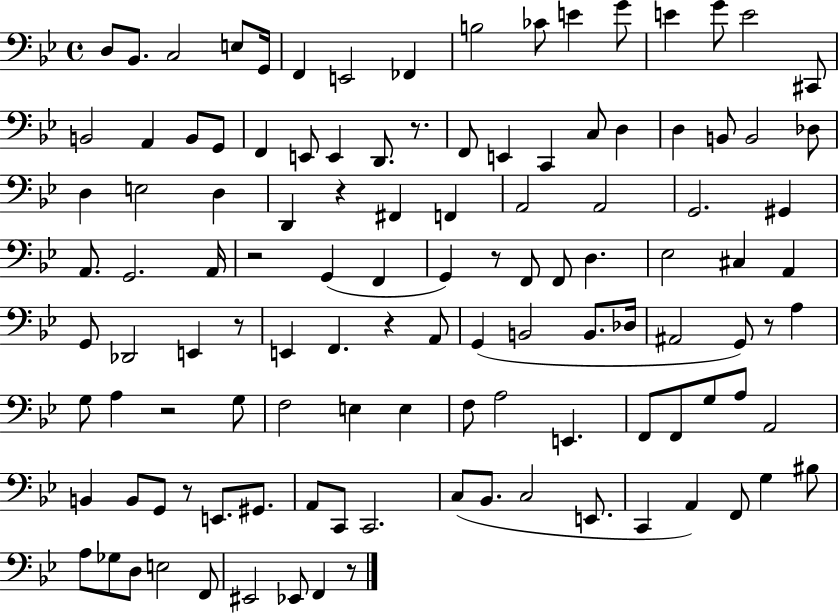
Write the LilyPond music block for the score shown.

{
  \clef bass
  \time 4/4
  \defaultTimeSignature
  \key bes \major
  d8 bes,8. c2 e8 g,16 | f,4 e,2 fes,4 | b2 ces'8 e'4 g'8 | e'4 g'8 e'2 cis,8 | \break b,2 a,4 b,8 g,8 | f,4 e,8 e,4 d,8. r8. | f,8 e,4 c,4 c8 d4 | d4 b,8 b,2 des8 | \break d4 e2 d4 | d,4 r4 fis,4 f,4 | a,2 a,2 | g,2. gis,4 | \break a,8. g,2. a,16 | r2 g,4( f,4 | g,4) r8 f,8 f,8 d4. | ees2 cis4 a,4 | \break g,8 des,2 e,4 r8 | e,4 f,4. r4 a,8 | g,4( b,2 b,8. des16 | ais,2 g,8) r8 a4 | \break g8 a4 r2 g8 | f2 e4 e4 | f8 a2 e,4. | f,8 f,8 g8 a8 a,2 | \break b,4 b,8 g,8 r8 e,8. gis,8. | a,8 c,8 c,2. | c8( bes,8. c2 e,8. | c,4 a,4) f,8 g4 bis8 | \break a8 ges8 d8 e2 f,8 | eis,2 ees,8 f,4 r8 | \bar "|."
}